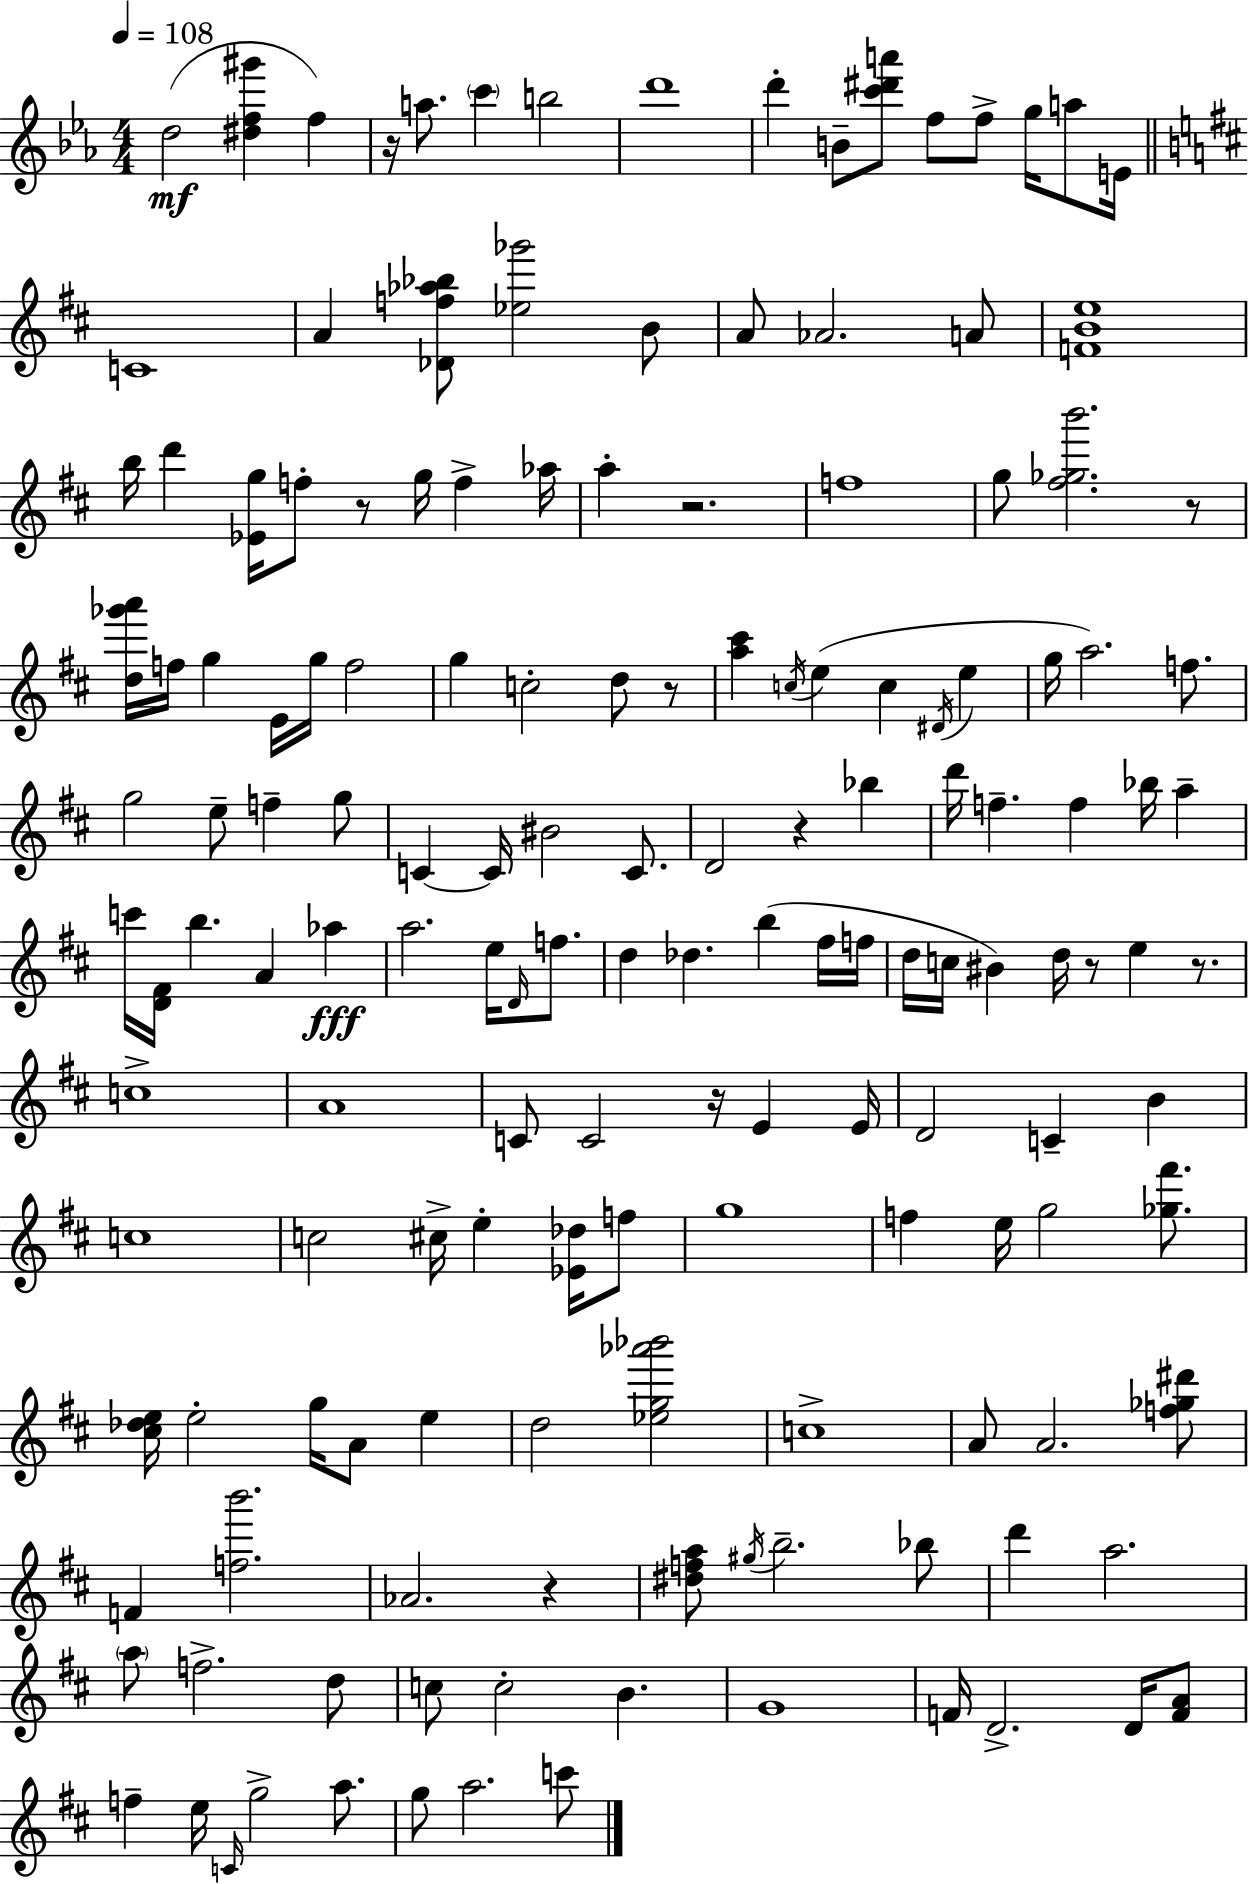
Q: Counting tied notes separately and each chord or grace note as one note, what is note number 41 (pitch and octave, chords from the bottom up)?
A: F5